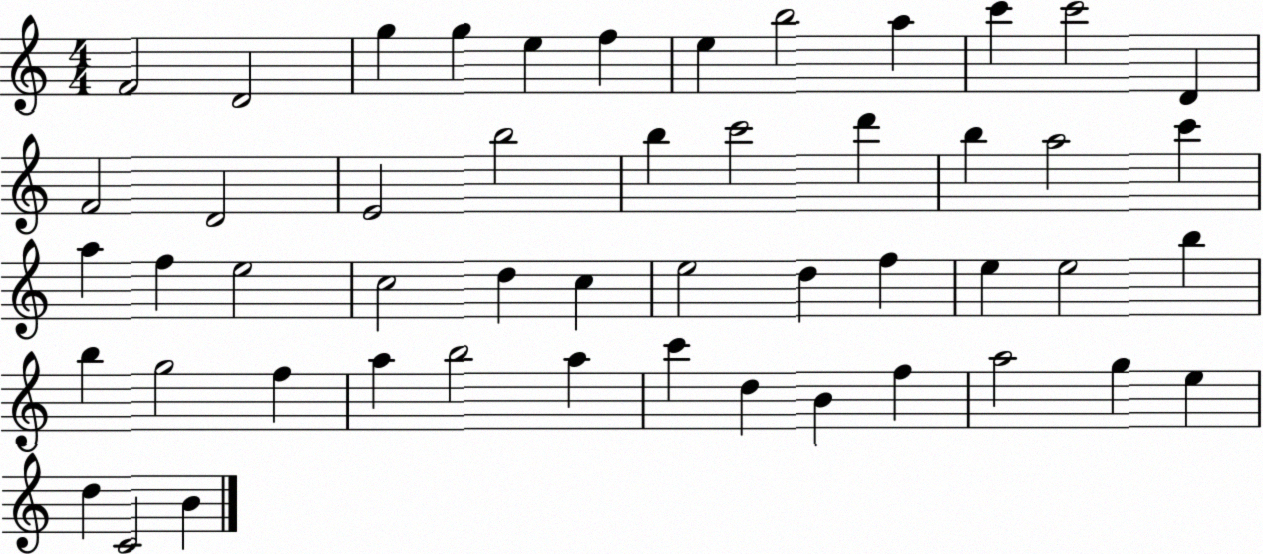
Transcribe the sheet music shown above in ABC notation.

X:1
T:
M:4/4
L:1/8
K:C
F4 D4 | g2 g2 e2 f2 | e2 b4 a2 | c'2 c'4 D2 |
F4 D4 | E4 b4 | b2 c'4 d'2 | b2 a4 c'2 |
a2 f2 e4 | c4 d2 c2 | e4 d2 f2 | e2 e4 b2 |
b2 g4 f2 | a2 b4 a2 | c'2 d2 B2 f2 | a4 g2 e2 |
d2 C4 B2 |]